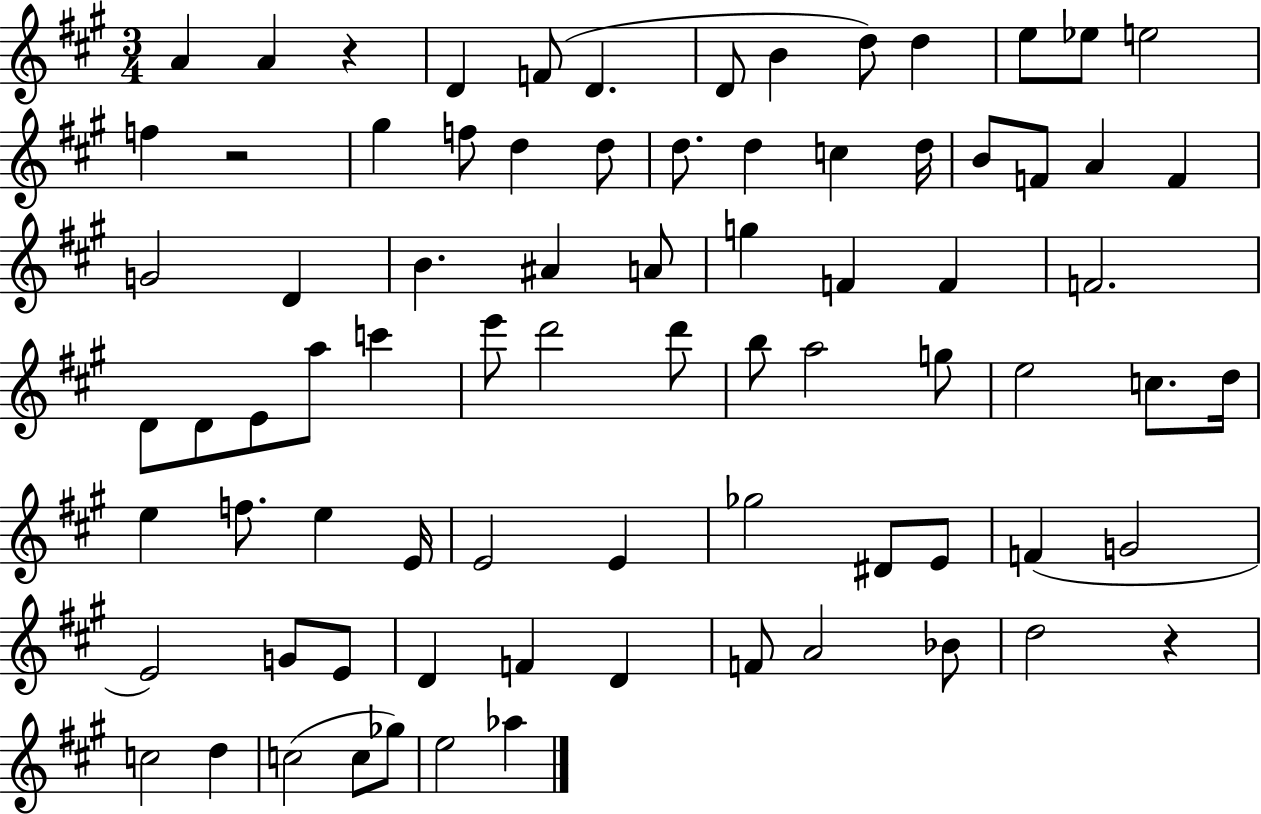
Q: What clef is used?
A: treble